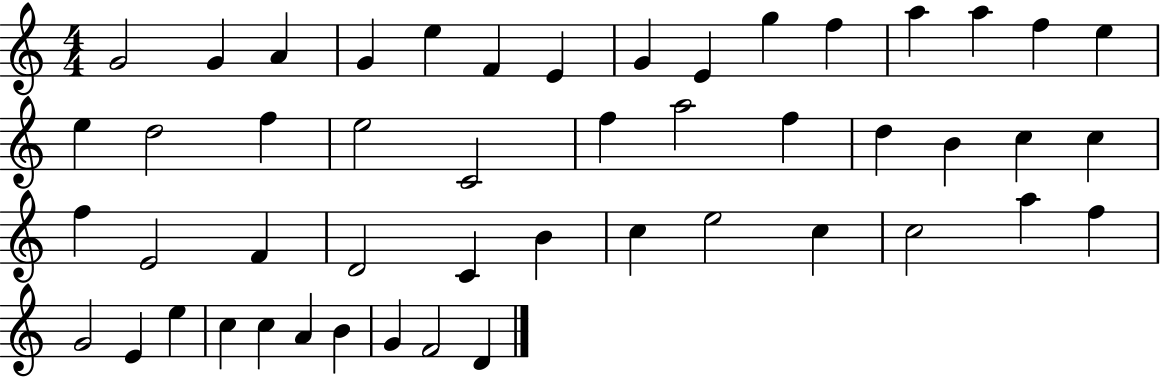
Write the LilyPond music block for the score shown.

{
  \clef treble
  \numericTimeSignature
  \time 4/4
  \key c \major
  g'2 g'4 a'4 | g'4 e''4 f'4 e'4 | g'4 e'4 g''4 f''4 | a''4 a''4 f''4 e''4 | \break e''4 d''2 f''4 | e''2 c'2 | f''4 a''2 f''4 | d''4 b'4 c''4 c''4 | \break f''4 e'2 f'4 | d'2 c'4 b'4 | c''4 e''2 c''4 | c''2 a''4 f''4 | \break g'2 e'4 e''4 | c''4 c''4 a'4 b'4 | g'4 f'2 d'4 | \bar "|."
}